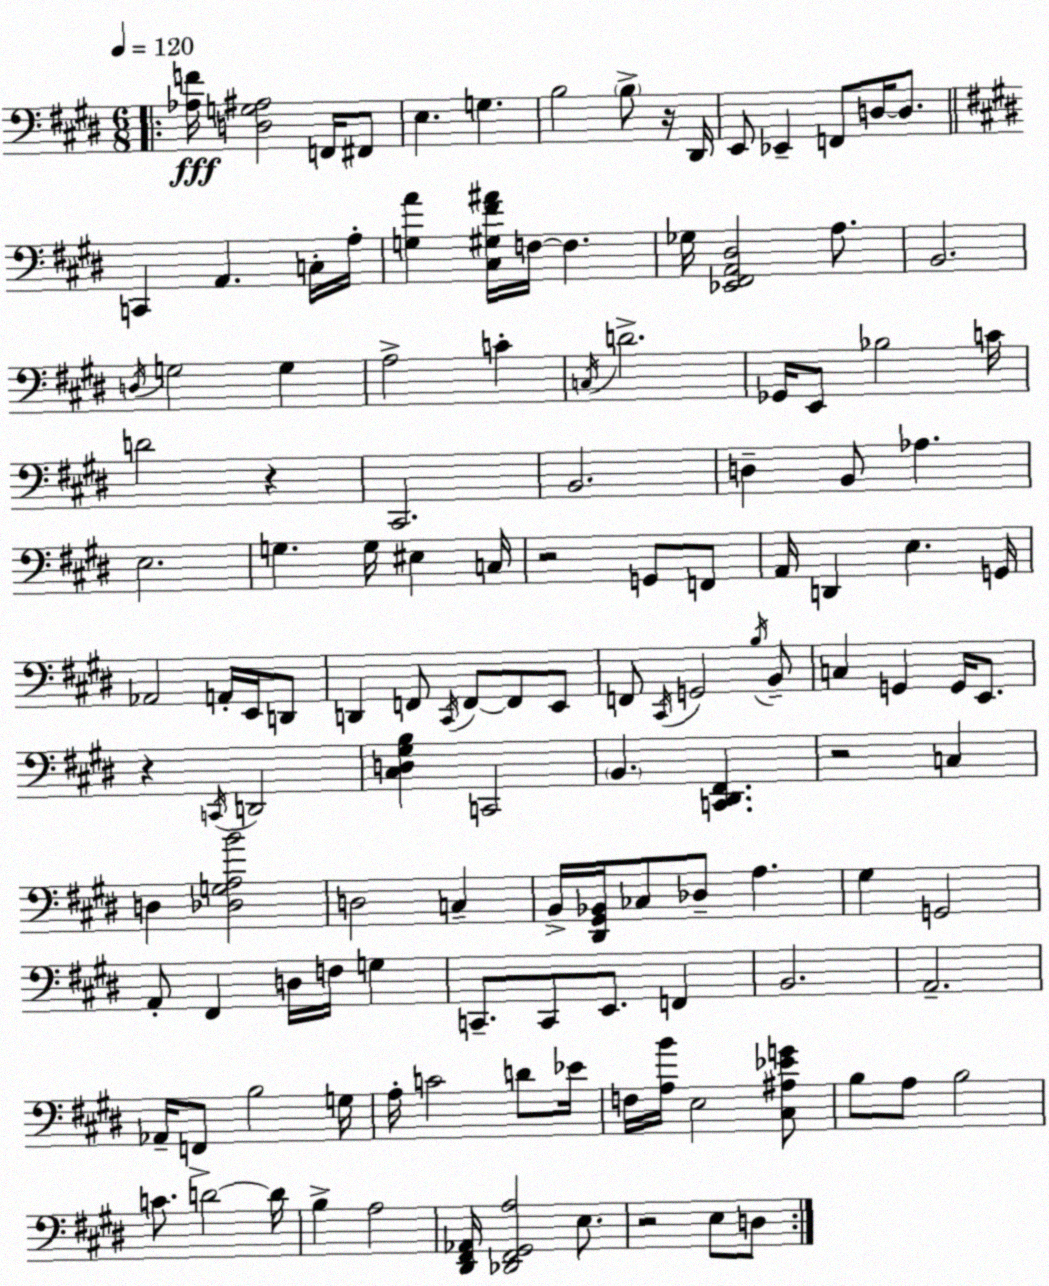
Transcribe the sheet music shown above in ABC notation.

X:1
T:
M:6/8
L:1/8
Q:1/4=120
K:E clef=bass
|: !fff![_A,=F]/2 [=D,=G,^A,]4 =F,,/2 ^F,, | E,3 =G,3 | B,4 !accent!B, z/2 D,,/2 | E,, !tenuto!_E,,2 =F,, =D,/2- =D,3/2 ||
K:E clef=bass
=C,,2 A,,3 .=C,/2 .A,/2 | [=G,A]2 [C,^G,F^A]/2 =F,/2- =F,3 | _G,/2 [_E,,F,,A,,D,]4 A,3/2 | B,,6 |
{/=D,/2} =G,4 =G,2 | !accent!A,4 .=C2 | {/=C,/2} !accent!=D6 | _G,,/2 E,, _B,4 =C/2 |
=D4 z2 | C,,6 | B,,6 | !tenuto!=D,2 B,, _A,3 |
E,6 | =G,3 =G,/2 ^E,2 =C,/2 | z4 =G,, =F,, | A,,/2 =D,,2 E,3 =G,,/2 |
_A,,4 .=A,,/2 E,,/2 =D,, | =D,,2 =F,, {/C,,/2} =F,,- =F,, E,, | =F,, {/C,,/2} =G,,4 {/B,/2} !tenuto!B,, | =C,2 =G,,2 =G,,/2 E,,3/2 |
z2 {/=C,,/2} =D,,4 | [C,=D,G,B,]2 =C,,4 | B,,3 [=C,,D,,F,,]3 | z4 =C,2 |
=D,2 [_D,=G,A,B]4 | =D,4 !tenuto!=C,2 | !accent!B,,/2 [D,,G,,_B,,]/2 _C, !tenuto!_D, A,3 | G,2 =G,,4 |
.A,, F,,2 =D,/2 =F,/2 =G,2 | !tenuto!=C,,3/2 =C,, E,,3/2 =F,,2 | B,,6 | !tenuto!A,,6 |
!tenuto!_A,,/2 !accent!=F,, B,4 =G,/2 | .A,/2 =C4 =D _E/2 | =F,/2 [A,B]/2 E,4 [C,^A,_E=G] | B, A, B,4 |
=C3/2 =D4- =D/2 | !accent!B,2 A,4 | [D,,F,,_A,,]/2 [_D,,F,,G,,=A,]4 E,3/2 | z4 E, =D, :|